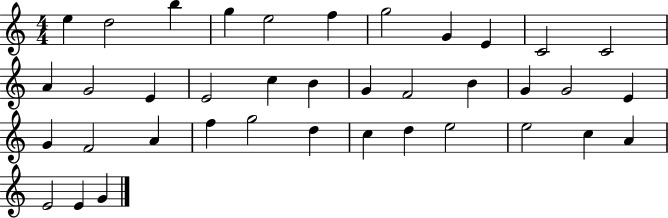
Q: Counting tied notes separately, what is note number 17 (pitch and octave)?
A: B4